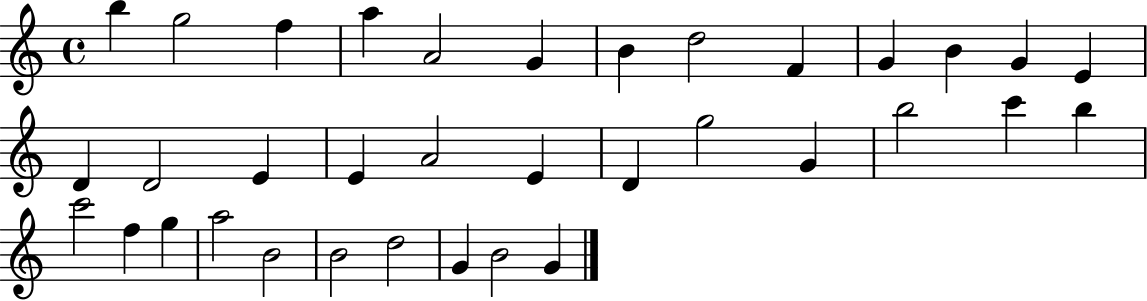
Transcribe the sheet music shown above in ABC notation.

X:1
T:
M:C
L:1/8
K:C
b2 g4 f2 | a2 A4 G2 | B2 d4 F2 | G2 B2 G2 E2 |
D2 D4 E2 | E2 A4 E2 | D2 g4 G2 | b4 c'2 b2 |
c'4 f2 g2 | a4 B4 | B4 d4 | G2 B4 G2 |]